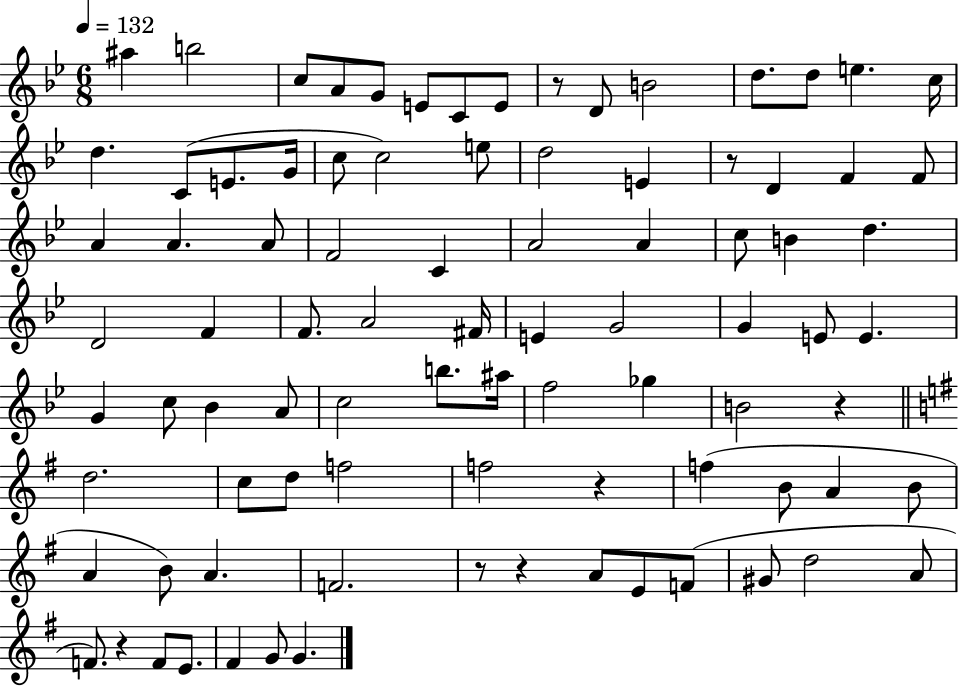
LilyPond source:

{
  \clef treble
  \numericTimeSignature
  \time 6/8
  \key bes \major
  \tempo 4 = 132
  ais''4 b''2 | c''8 a'8 g'8 e'8 c'8 e'8 | r8 d'8 b'2 | d''8. d''8 e''4. c''16 | \break d''4. c'8( e'8. g'16 | c''8 c''2) e''8 | d''2 e'4 | r8 d'4 f'4 f'8 | \break a'4 a'4. a'8 | f'2 c'4 | a'2 a'4 | c''8 b'4 d''4. | \break d'2 f'4 | f'8. a'2 fis'16 | e'4 g'2 | g'4 e'8 e'4. | \break g'4 c''8 bes'4 a'8 | c''2 b''8. ais''16 | f''2 ges''4 | b'2 r4 | \break \bar "||" \break \key g \major d''2. | c''8 d''8 f''2 | f''2 r4 | f''4( b'8 a'4 b'8 | \break a'4 b'8) a'4. | f'2. | r8 r4 a'8 e'8 f'8( | gis'8 d''2 a'8 | \break f'8.) r4 f'8 e'8. | fis'4 g'8 g'4. | \bar "|."
}